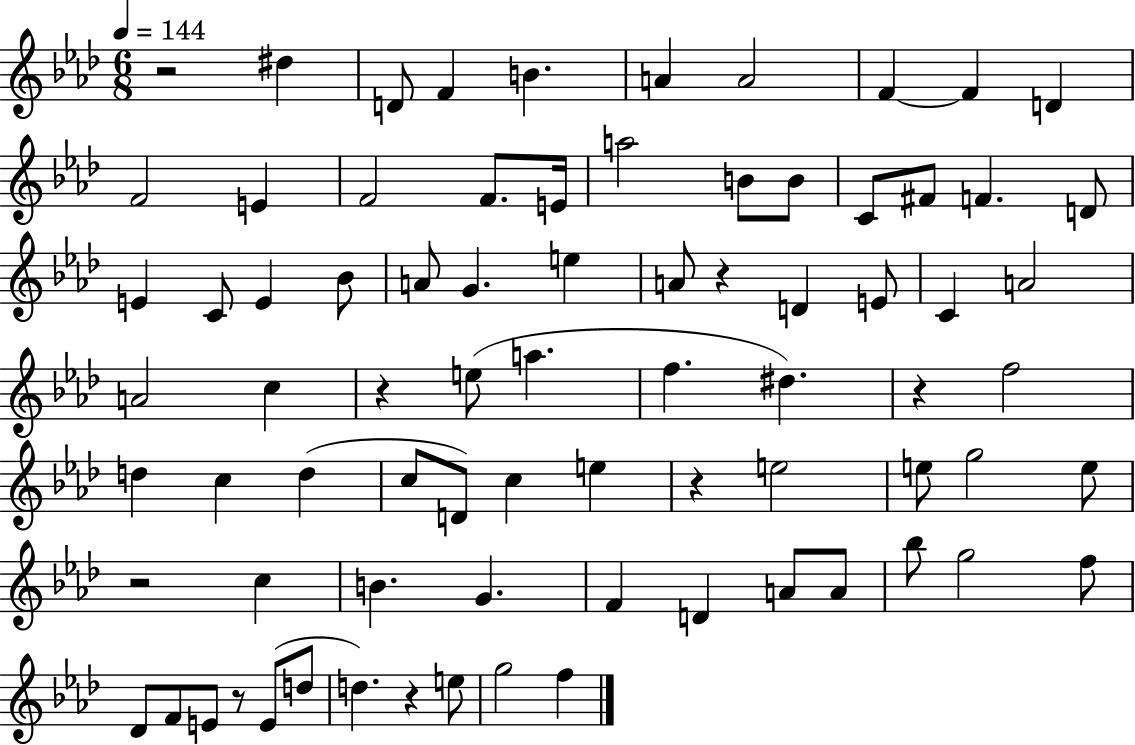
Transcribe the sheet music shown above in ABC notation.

X:1
T:
M:6/8
L:1/8
Q:1/4=144
K:Ab
z4 ^d2 | =D F2 =B3 | =A2 =A4 | F2- F2 =D2 |
F4 =E2 | F4 F3/2 =E/2 | =a4 =B =B | C ^F =F3 =D |
=E2 C =E2 B | =A G3 =e2 | =A z2 =D2 =E | C2 =A4 |
=A4 c2 | z2 (=e =a3 | f3 ^d3) | z2 f4 |
=d2 c2 (=d2 | c =D) c2 =e2 | z2 =e4 | =e g4 =e |
z4 c2 | =B3 G3 | F2 =D2 =A =A | b g4 f |
D F =E z (=E =d | =d3) z2 =e | g4 f2 |]